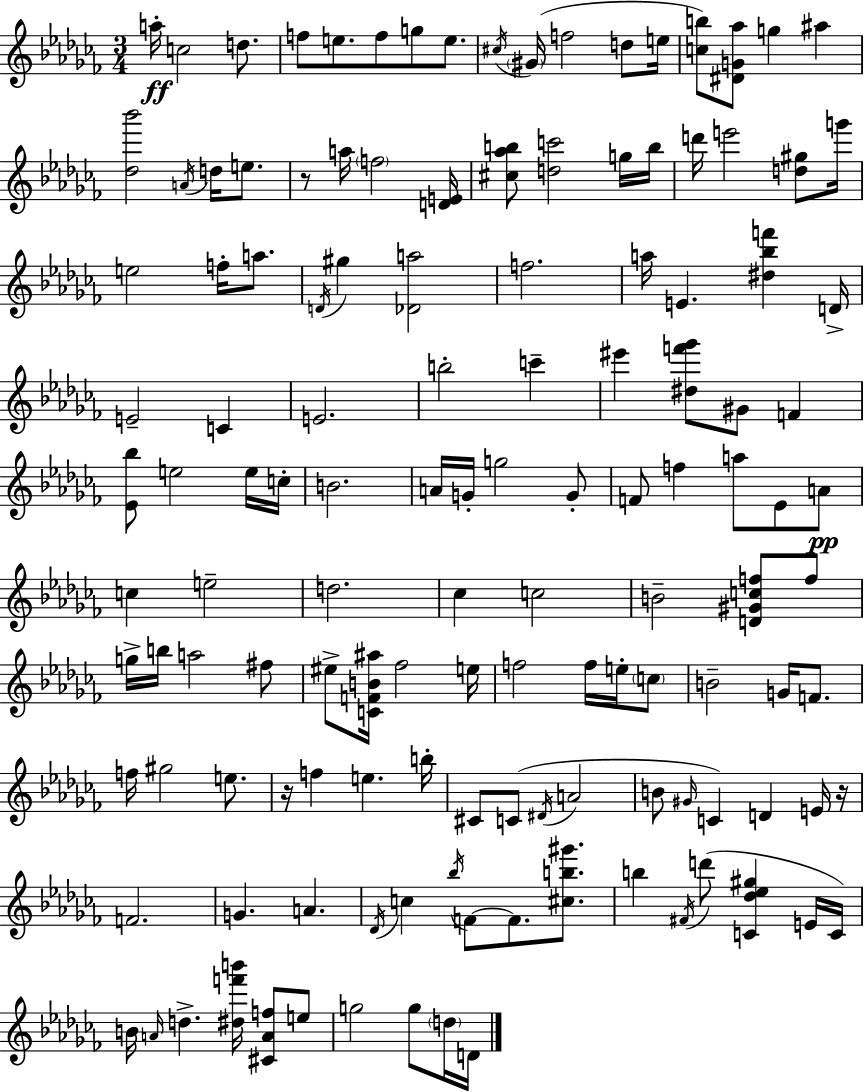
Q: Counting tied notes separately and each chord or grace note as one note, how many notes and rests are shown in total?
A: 132